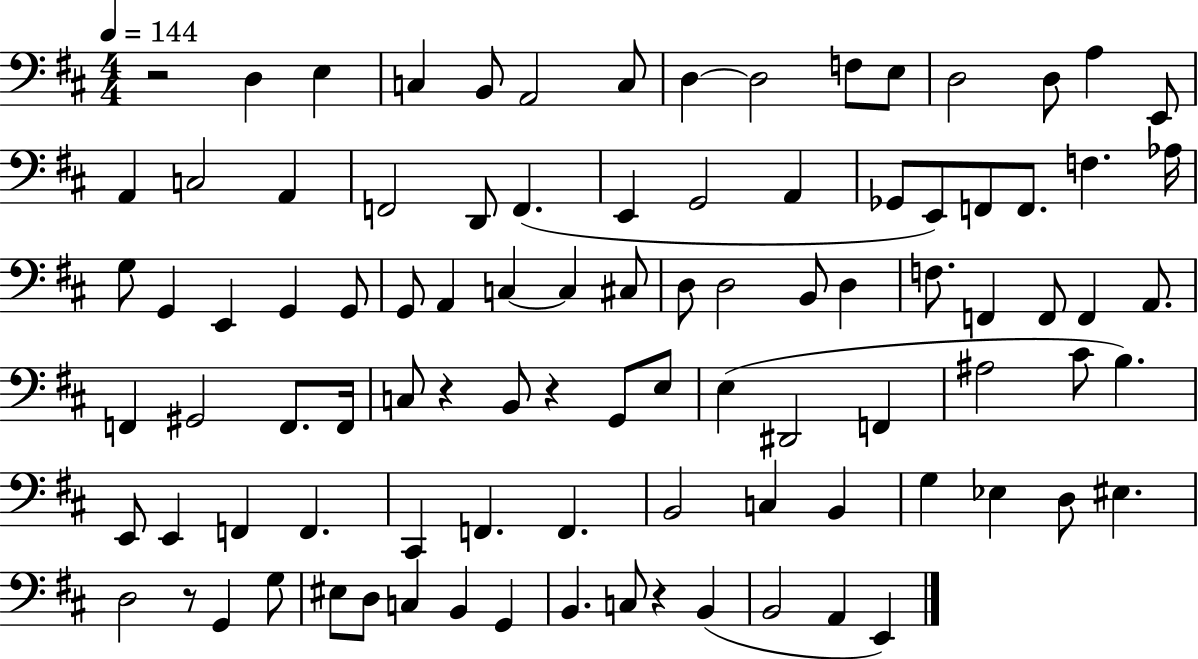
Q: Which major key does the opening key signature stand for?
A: D major